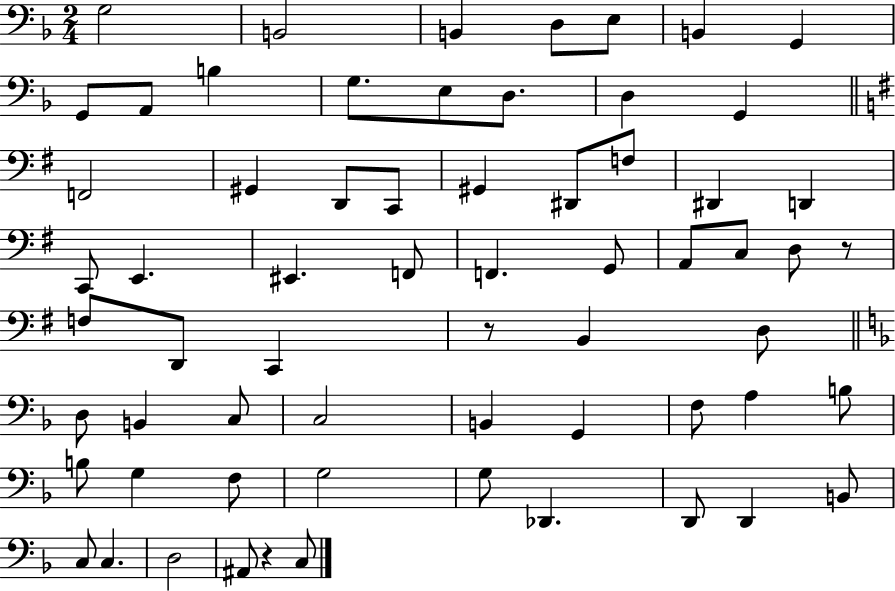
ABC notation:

X:1
T:
M:2/4
L:1/8
K:F clef=bass
G,4 | =B,,4 | =B,,2 D, E, | =B,,2 G,,2 |
G,, A,, =B,2 | G,3/2 E, D,3/2 | D,2 G,,2 ||
K:Em clef=bass
=F,,4 | ^G,,2 D,, C,, | ^G,,2 ^D,, =F, | ^D,,2 =D,,2 |
C,, E,,3 | ^E,,3 =F,, | =F,,3 G,, | A,, C, D, z |
=F, D,, C,,2 | z B,,2 D, ||
K:F clef=bass
D, =B,,2 C, | C,4 | =B,,2 G,,2 | F, A,2 =B, |
=B, G,2 F, | G,4 | G, _D,,3 | D,, D,,2 =B,, |
C, C,3 | D,4 | ^A,, z2 C, |]